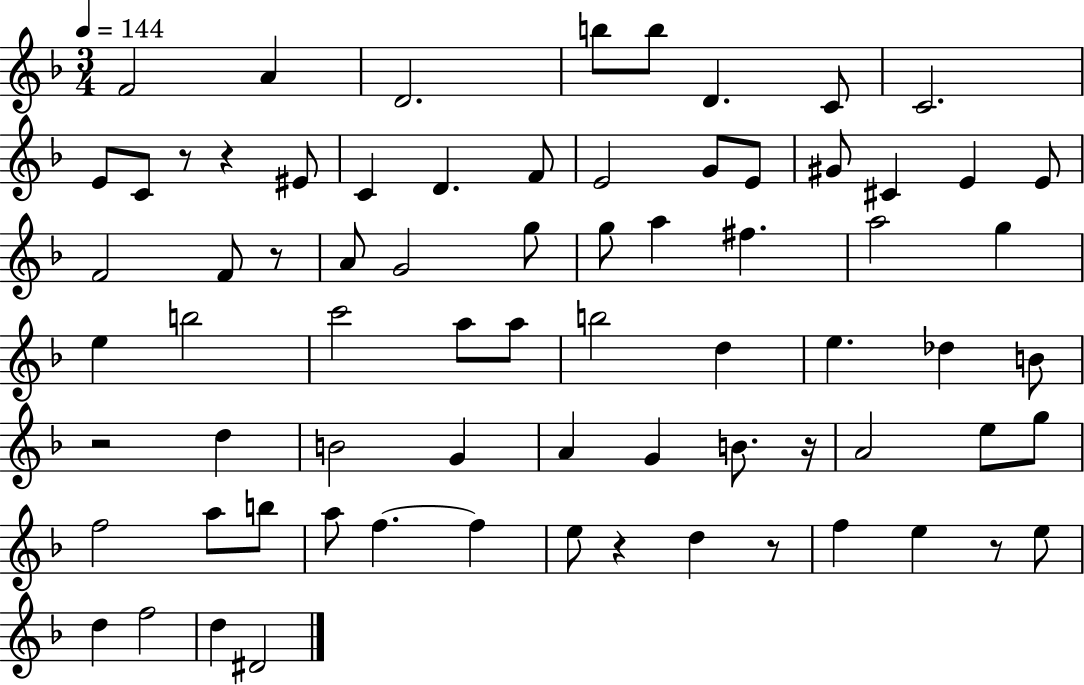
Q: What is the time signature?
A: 3/4